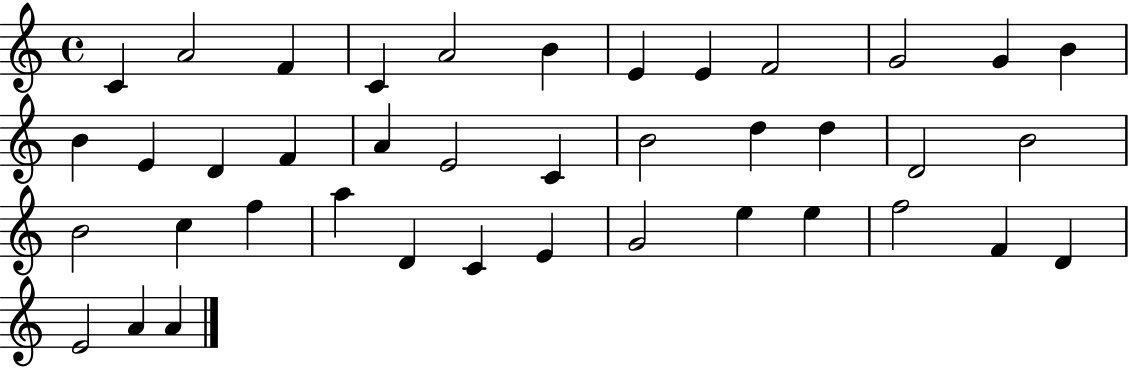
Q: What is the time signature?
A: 4/4